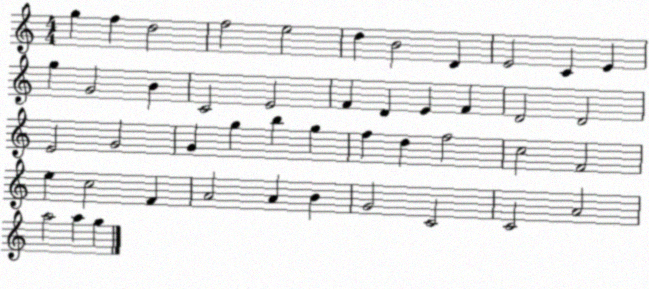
X:1
T:
M:4/4
L:1/8
K:C
g2 f2 d4 | f4 e4 | d2 B4 D2 | E4 C2 E2 |
g2 G4 B2 | C4 E4 | F2 D2 E2 F2 | D4 D4 |
E4 G4 | G2 g2 b2 g2 | f2 d2 f4 | c4 F4 |
e2 c4 F2 | A4 A2 B2 | G4 C4 | C4 A4 |
a4 a2 g2 |]